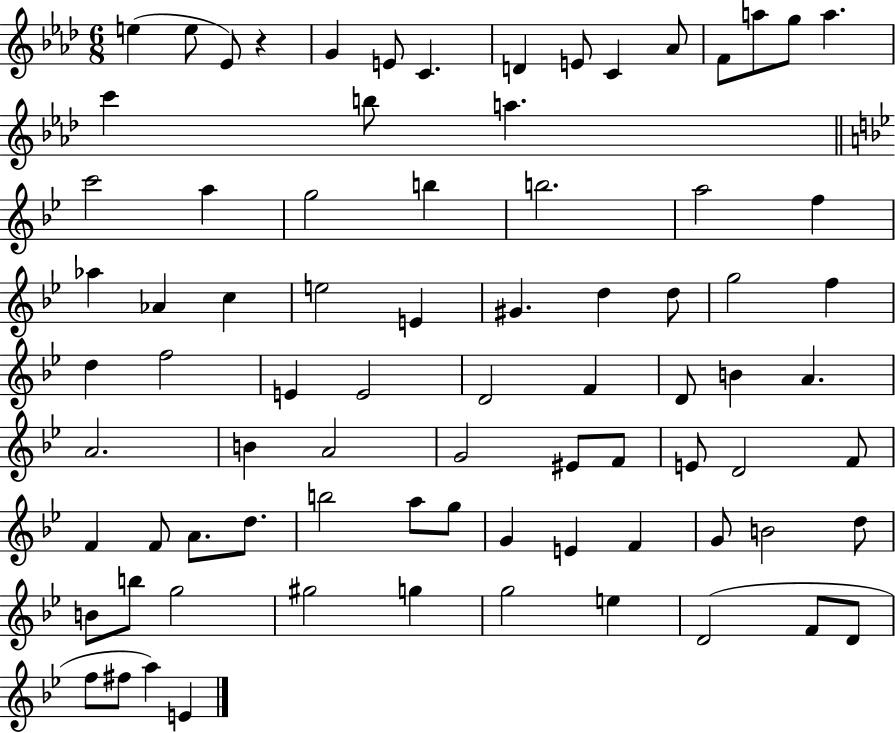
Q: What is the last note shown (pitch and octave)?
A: E4